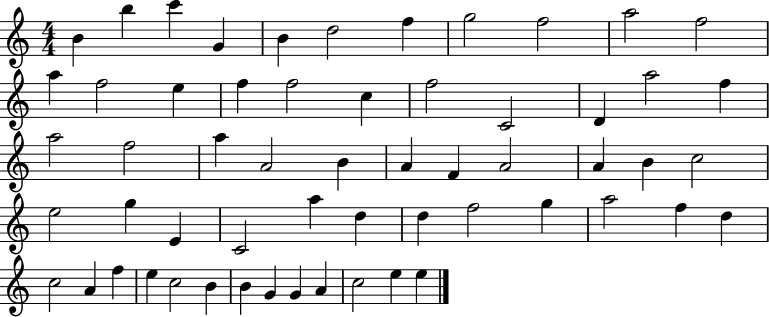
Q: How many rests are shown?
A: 0